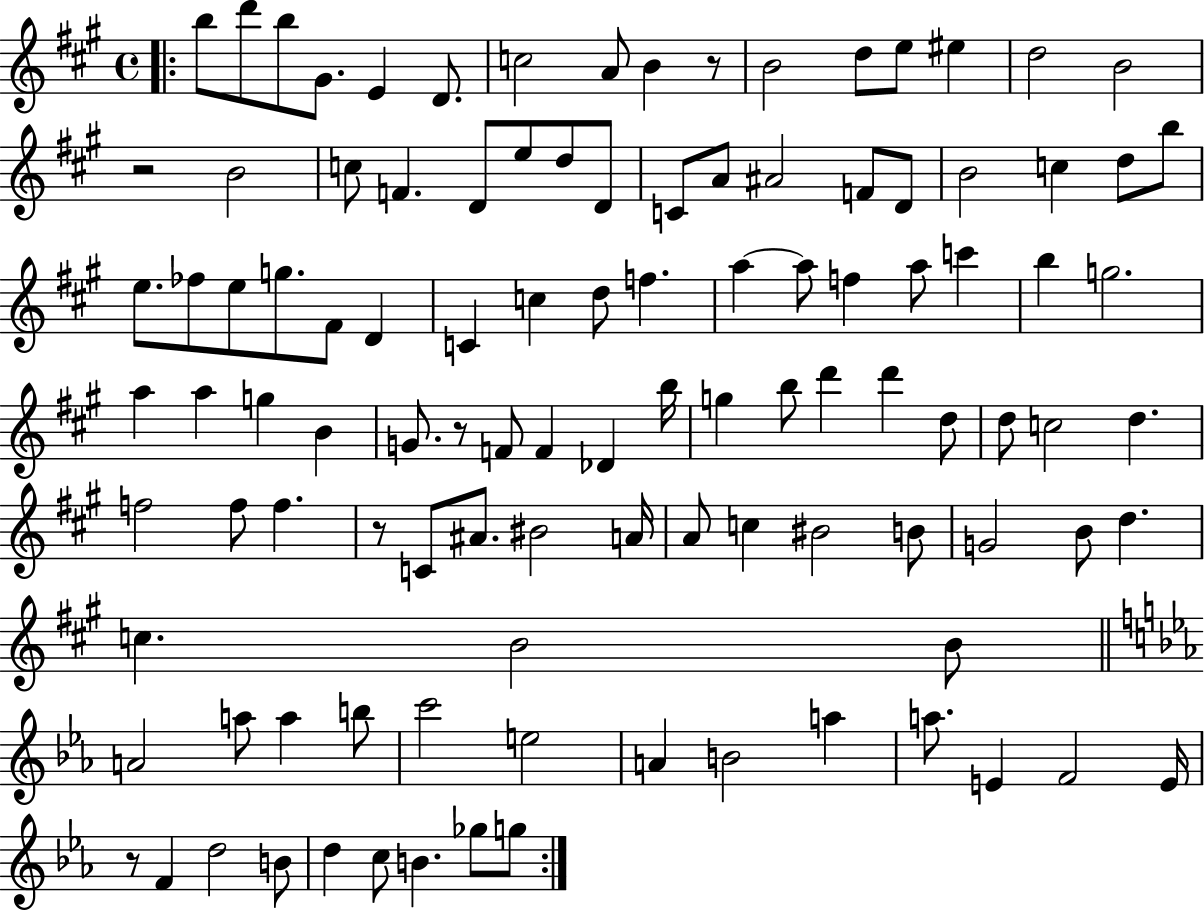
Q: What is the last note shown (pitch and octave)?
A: G5